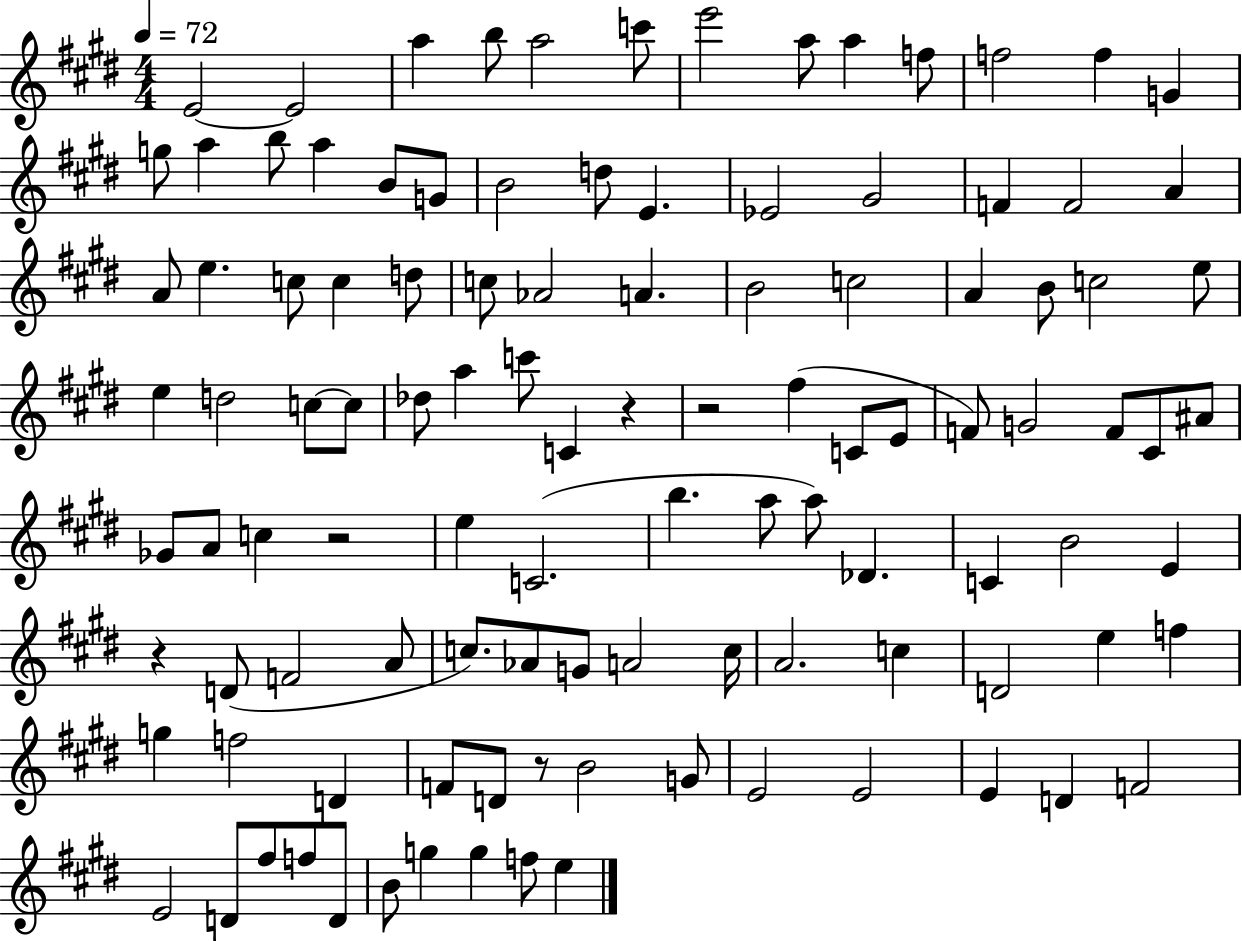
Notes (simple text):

E4/h E4/h A5/q B5/e A5/h C6/e E6/h A5/e A5/q F5/e F5/h F5/q G4/q G5/e A5/q B5/e A5/q B4/e G4/e B4/h D5/e E4/q. Eb4/h G#4/h F4/q F4/h A4/q A4/e E5/q. C5/e C5/q D5/e C5/e Ab4/h A4/q. B4/h C5/h A4/q B4/e C5/h E5/e E5/q D5/h C5/e C5/e Db5/e A5/q C6/e C4/q R/q R/h F#5/q C4/e E4/e F4/e G4/h F4/e C#4/e A#4/e Gb4/e A4/e C5/q R/h E5/q C4/h. B5/q. A5/e A5/e Db4/q. C4/q B4/h E4/q R/q D4/e F4/h A4/e C5/e. Ab4/e G4/e A4/h C5/s A4/h. C5/q D4/h E5/q F5/q G5/q F5/h D4/q F4/e D4/e R/e B4/h G4/e E4/h E4/h E4/q D4/q F4/h E4/h D4/e F#5/e F5/e D4/e B4/e G5/q G5/q F5/e E5/q